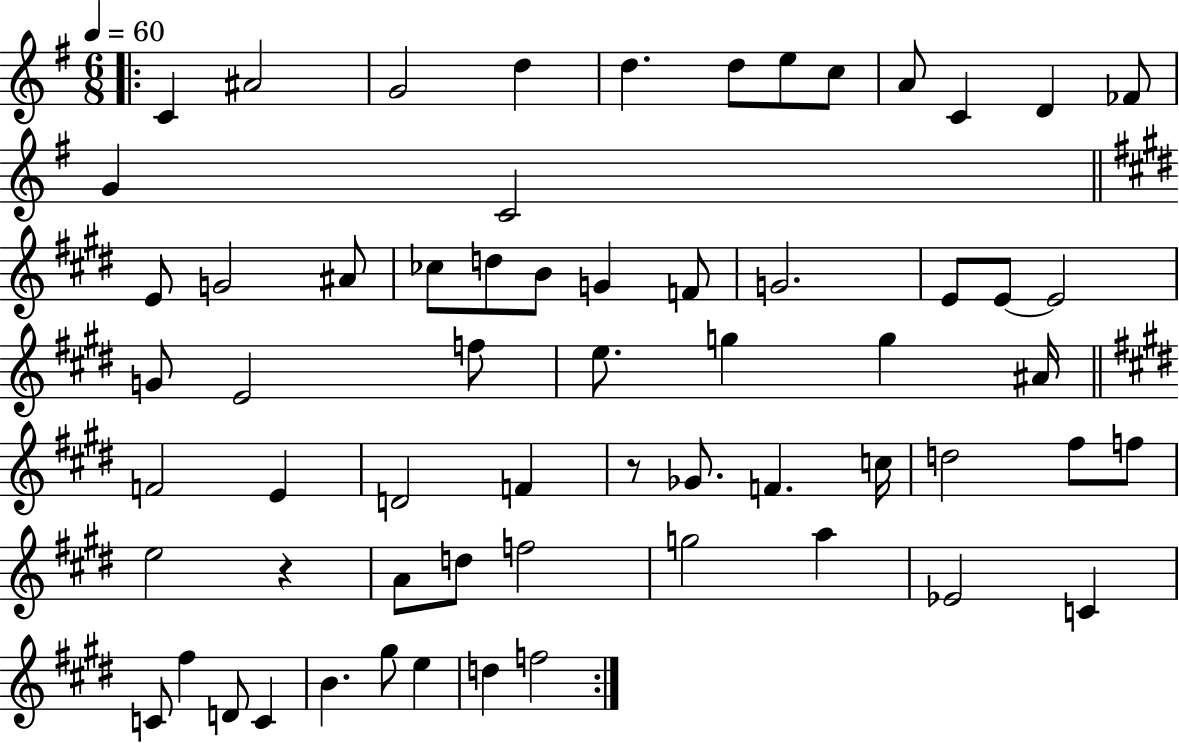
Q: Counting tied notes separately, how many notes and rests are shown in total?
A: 62